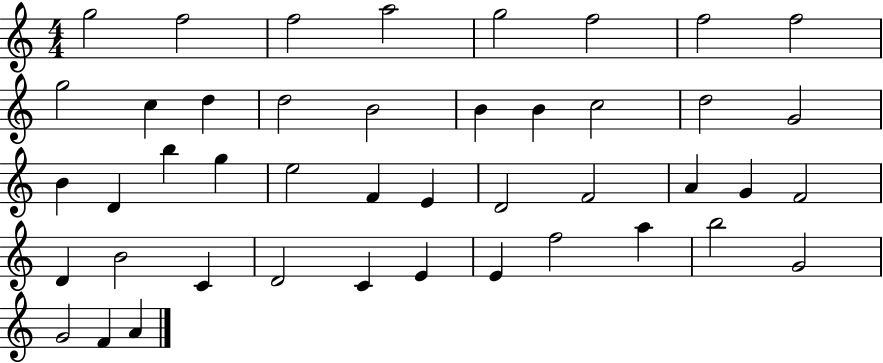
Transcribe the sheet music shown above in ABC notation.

X:1
T:
M:4/4
L:1/8
K:C
g4 f4 | f4 a4 | g4 f4 | f4 f4 |
g4 c2 d2 | d4 B4 | B2 B2 c4 | d4 G4 |
B2 D2 b2 g2 | e4 F2 E2 | D4 F4 | A2 G2 F4 |
D2 B4 C2 | D4 C2 E2 | E2 f4 a2 | b4 G4 |
G4 F2 A2 |]